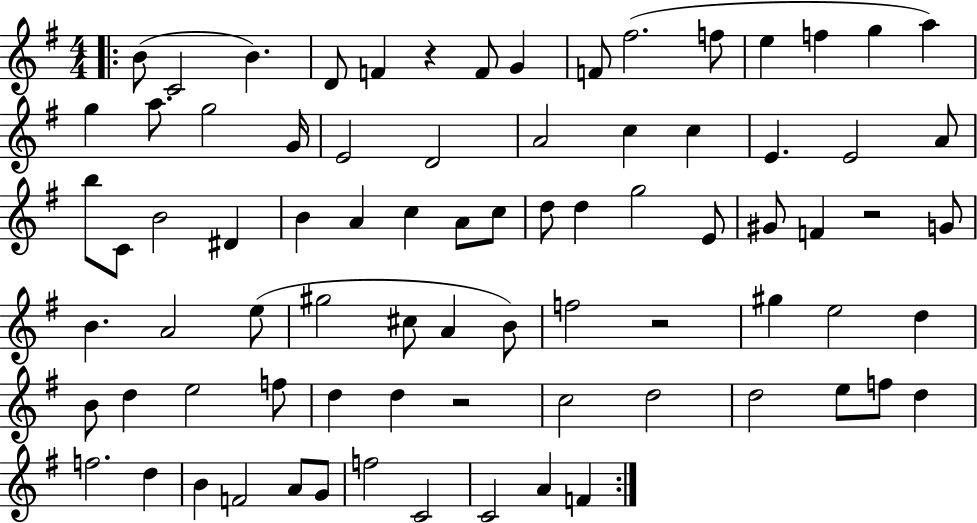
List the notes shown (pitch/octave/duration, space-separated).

B4/e C4/h B4/q. D4/e F4/q R/q F4/e G4/q F4/e F#5/h. F5/e E5/q F5/q G5/q A5/q G5/q A5/e. G5/h G4/s E4/h D4/h A4/h C5/q C5/q E4/q. E4/h A4/e B5/e C4/e B4/h D#4/q B4/q A4/q C5/q A4/e C5/e D5/e D5/q G5/h E4/e G#4/e F4/q R/h G4/e B4/q. A4/h E5/e G#5/h C#5/e A4/q B4/e F5/h R/h G#5/q E5/h D5/q B4/e D5/q E5/h F5/e D5/q D5/q R/h C5/h D5/h D5/h E5/e F5/e D5/q F5/h. D5/q B4/q F4/h A4/e G4/e F5/h C4/h C4/h A4/q F4/q